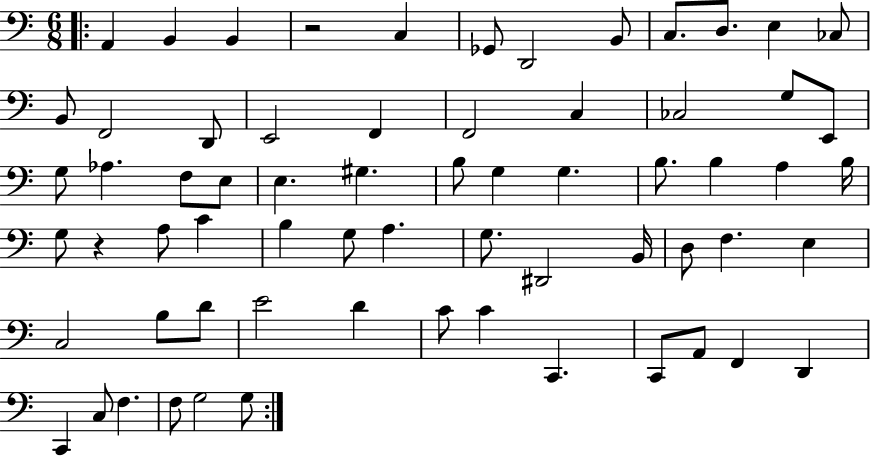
A2/q B2/q B2/q R/h C3/q Gb2/e D2/h B2/e C3/e. D3/e. E3/q Cb3/e B2/e F2/h D2/e E2/h F2/q F2/h C3/q Cb3/h G3/e E2/e G3/e Ab3/q. F3/e E3/e E3/q. G#3/q. B3/e G3/q G3/q. B3/e. B3/q A3/q B3/s G3/e R/q A3/e C4/q B3/q G3/e A3/q. G3/e. D#2/h B2/s D3/e F3/q. E3/q C3/h B3/e D4/e E4/h D4/q C4/e C4/q C2/q. C2/e A2/e F2/q D2/q C2/q C3/e F3/q. F3/e G3/h G3/e